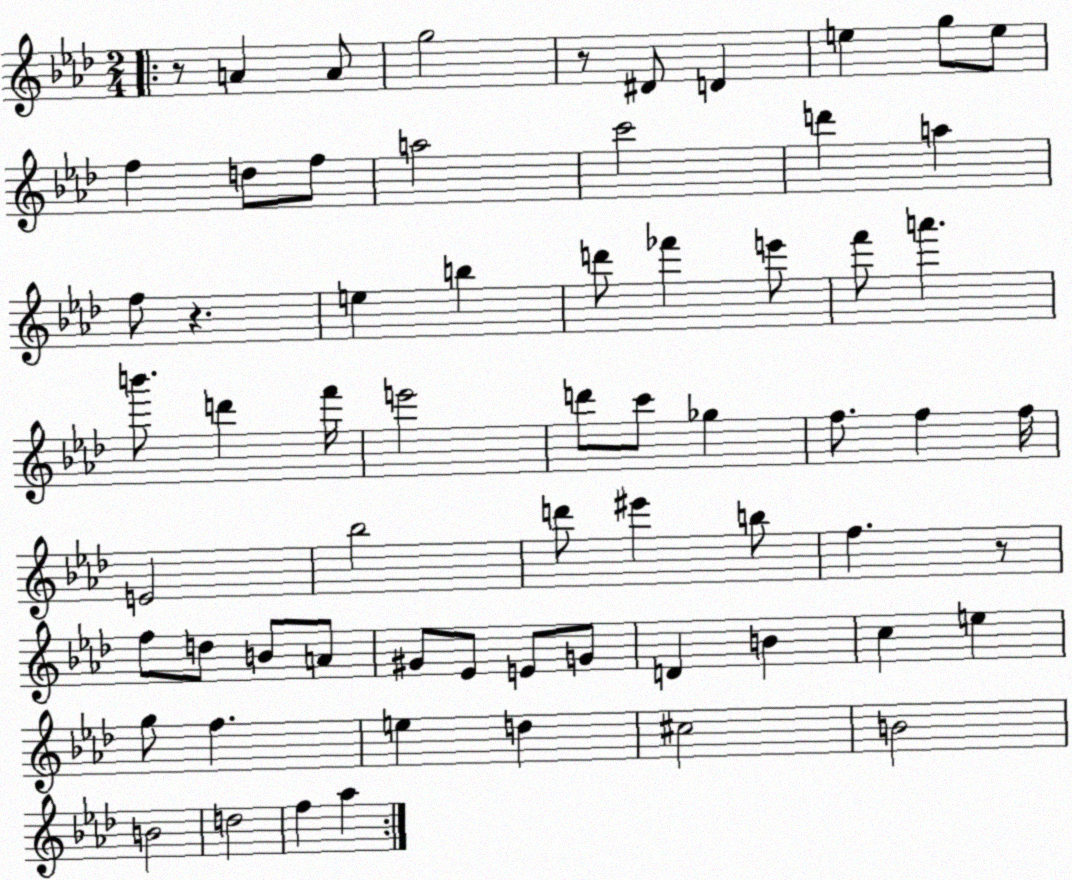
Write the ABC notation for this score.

X:1
T:
M:2/4
L:1/8
K:Ab
|: z =A2 =A | g4 | z ^D =D2 | =e2 g =e |
f2 =d f | =a4 | c'4 | =d'2 =a2 |
f z3 | =e2 =b2 | =d' _f'2 =e' | f' =a'3 |
=b'3/2 =d'2 f'/2 | =e'4 | =d' c' _g2 | f3/2 f2 f/2 |
=E4 | b4 | =d' ^e'2 =b | f3 z |
f =d =B =A | ^G E =E =G | =D2 =B2 | c2 =e2 |
g f3 | =e2 =d2 | ^c4 | =B4 |
=B4 | =d4 | f2 a2 :|